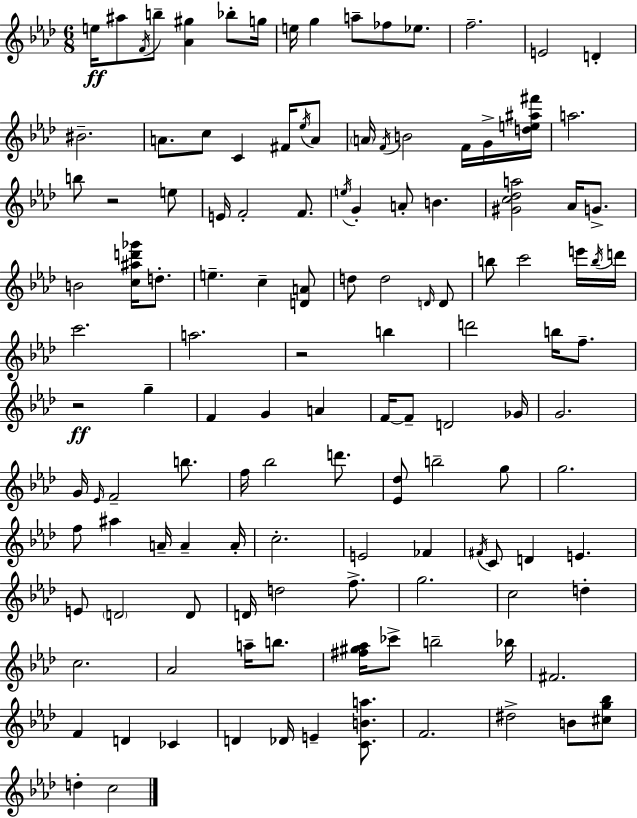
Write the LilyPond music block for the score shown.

{
  \clef treble
  \numericTimeSignature
  \time 6/8
  \key f \minor
  e''16\ff ais''8 \acciaccatura { f'16 } b''8-- <aes' gis''>4 bes''8-. g''16 | e''16 g''4 a''8-- fes''8 ees''8. | f''2.-- | e'2 d'4-. | \break bis'2.-- | a'8. c''8 c'4 fis'16 \acciaccatura { ees''16 } a'8 | \parenthesize a'16 \acciaccatura { f'16 } b'2 f'16 g'16-> <d'' e'' ais'' fis'''>16 | a''2. | \break b''8 r2 e''8 | e'16 f'2-. f'8. | \acciaccatura { e''16 } g'4-. a'8-. b'4. | <gis' c'' des'' a''>2 aes'16 g'8.-> | \break b'2 <c'' ais'' d''' ges'''>16 d''8.-. | e''4.-- c''4-- <d' a'>8 | d''8 d''2 \grace { d'16 } d'8 | b''8 c'''2 e'''16 \acciaccatura { b''16 } d'''16 | \break c'''2. | a''2. | r2 b''4 | d'''2 b''16 f''8.-- | \break r2\ff g''4-- | f'4 g'4 a'4 | f'16~ f'8-- d'2 ges'16 | g'2. | \break g'16 \grace { ees'16 } f'2-- b''8. | f''16 bes''2 d'''8. | <ees' des''>8 b''2-- g''8 | g''2. | \break f''8 ais''4 a'16-- a'4-- a'16-. | c''2.-. | e'2 fes'4 | \acciaccatura { fis'16 } c'8 d'4 e'4. | \break e'8 \parenthesize d'2 d'8 | d'16 d''2 f''8.-> | g''2. | c''2 d''4-. | \break c''2. | aes'2 a''16-- b''8. | <fis'' gis'' aes''>16 ces'''8-> b''2-- bes''16 | fis'2. | \break f'4 d'4 ces'4 | d'4 des'16 e'4-- <c' b' a''>8. | f'2. | dis''2-> b'8 <cis'' g'' bes''>8 | \break d''4-. c''2 | \bar "|."
}